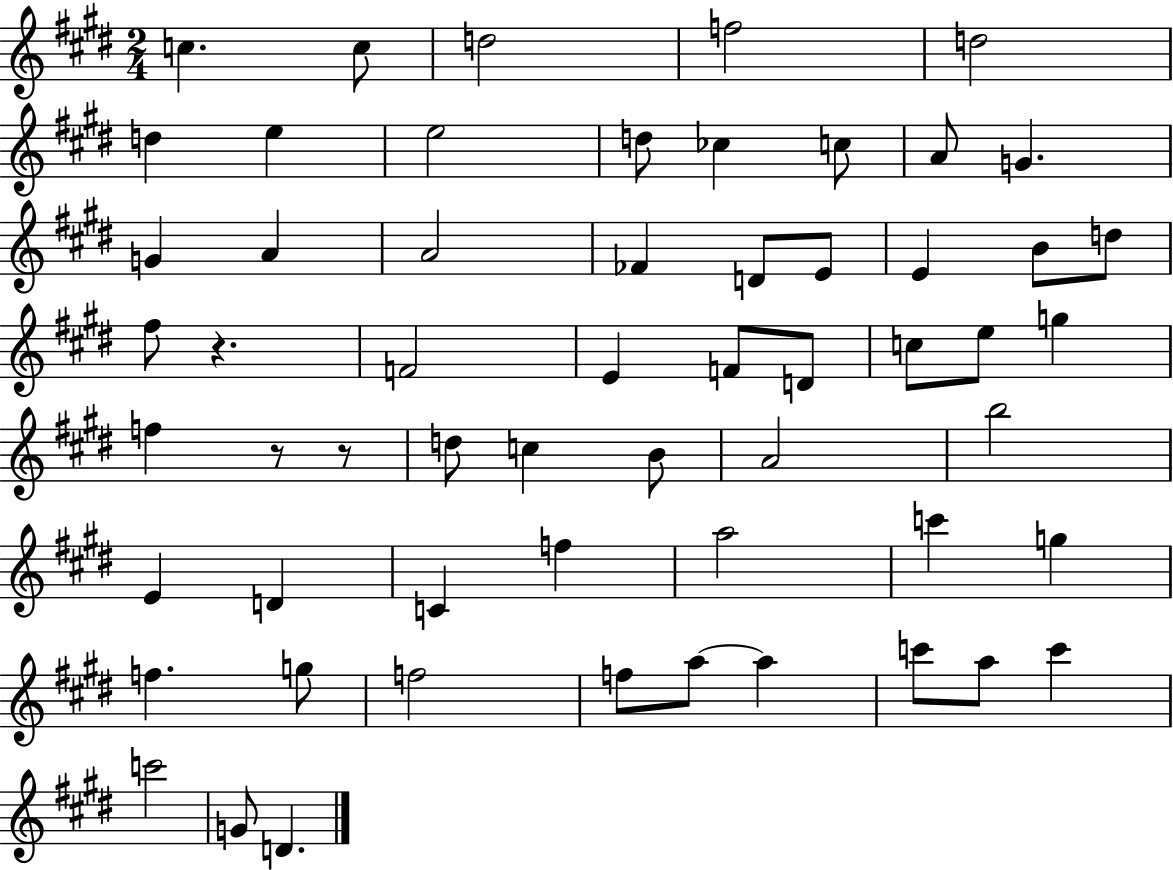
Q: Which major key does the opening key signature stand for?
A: E major